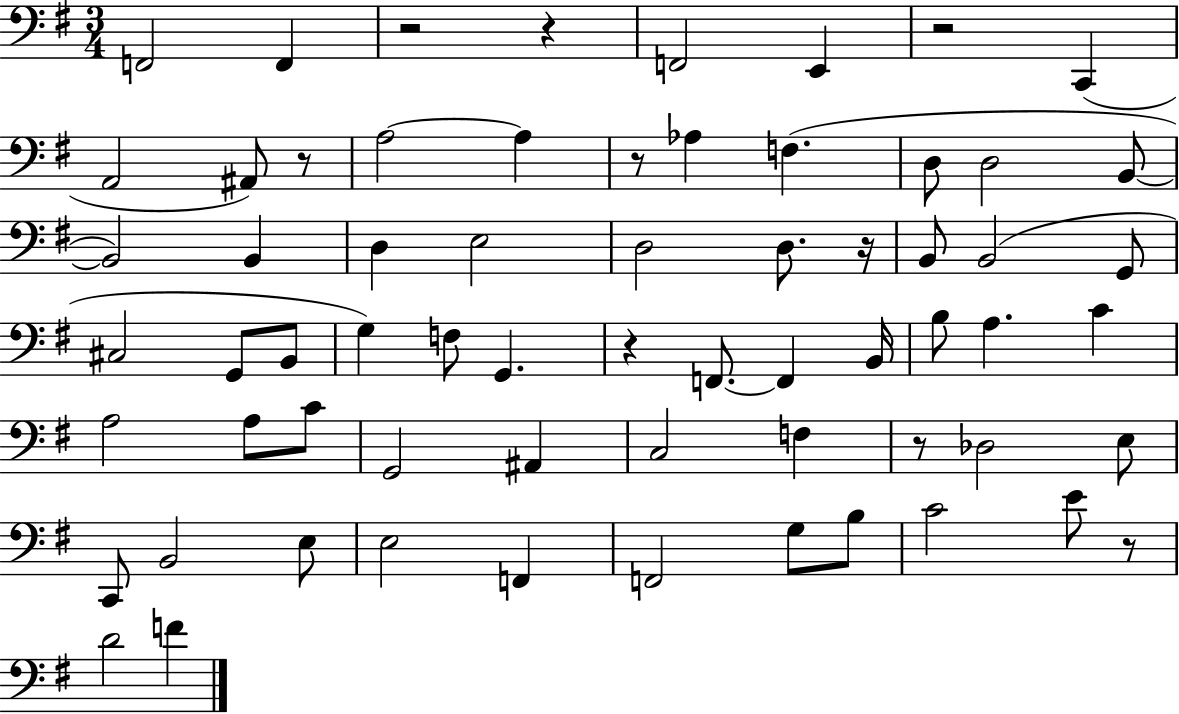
{
  \clef bass
  \numericTimeSignature
  \time 3/4
  \key g \major
  f,2 f,4 | r2 r4 | f,2 e,4 | r2 c,4( | \break a,2 ais,8) r8 | a2~ a4 | r8 aes4 f4.( | d8 d2 b,8~ | \break b,2) b,4 | d4 e2 | d2 d8. r16 | b,8 b,2( g,8 | \break cis2 g,8 b,8 | g4) f8 g,4. | r4 f,8.~ f,4 b,16 | b8 a4. c'4 | \break a2 a8 c'8 | g,2 ais,4 | c2 f4 | r8 des2 e8 | \break c,8 b,2 e8 | e2 f,4 | f,2 g8 b8 | c'2 e'8 r8 | \break d'2 f'4 | \bar "|."
}